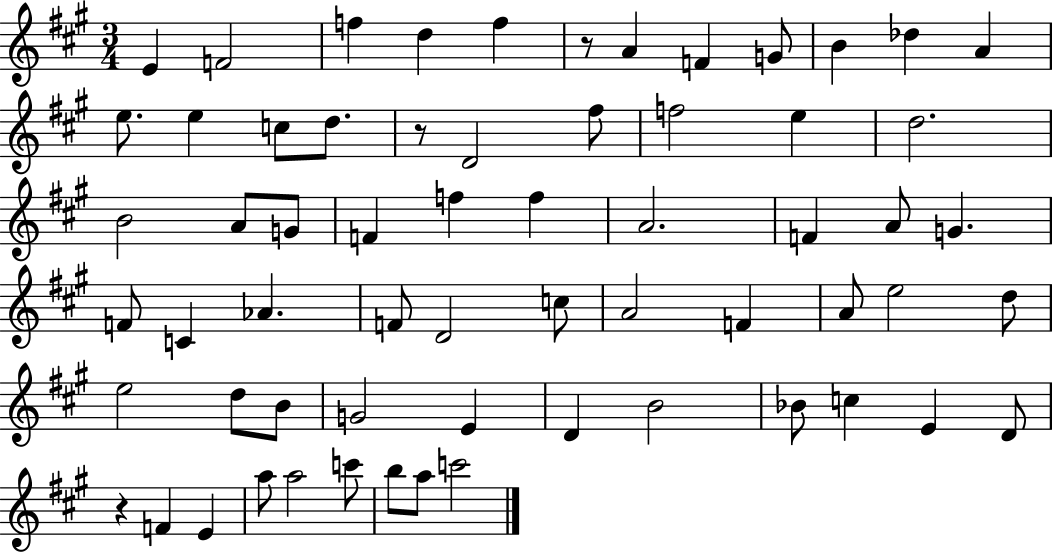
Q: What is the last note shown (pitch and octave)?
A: C6